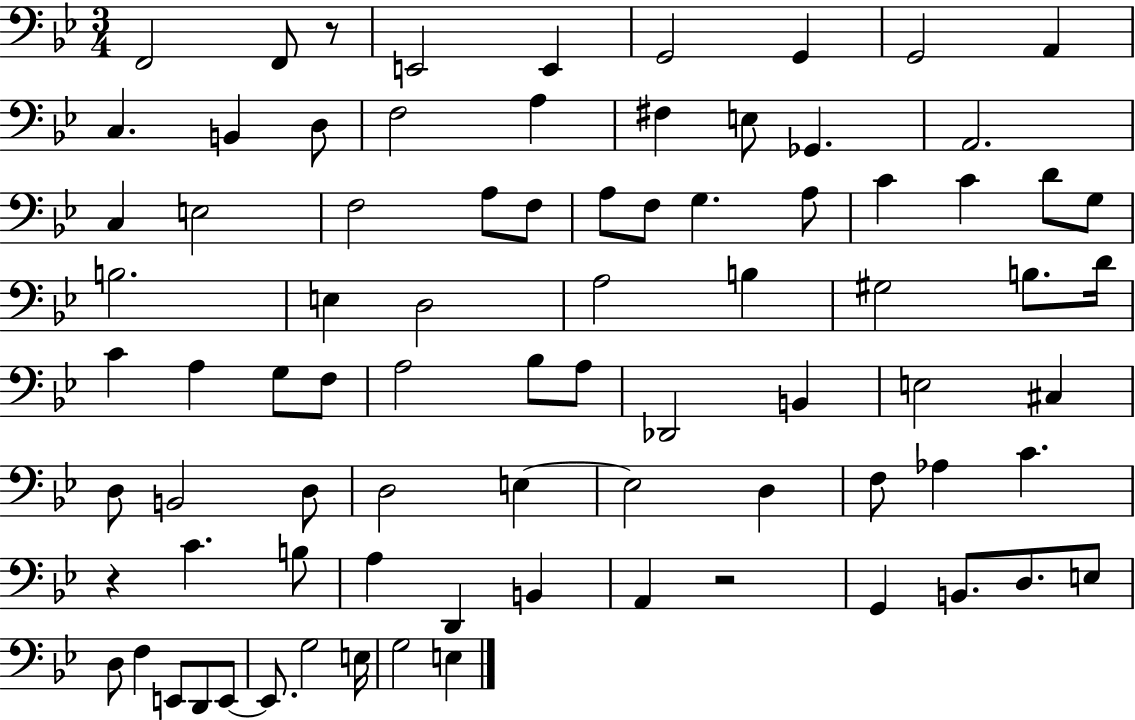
F2/h F2/e R/e E2/h E2/q G2/h G2/q G2/h A2/q C3/q. B2/q D3/e F3/h A3/q F#3/q E3/e Gb2/q. A2/h. C3/q E3/h F3/h A3/e F3/e A3/e F3/e G3/q. A3/e C4/q C4/q D4/e G3/e B3/h. E3/q D3/h A3/h B3/q G#3/h B3/e. D4/s C4/q A3/q G3/e F3/e A3/h Bb3/e A3/e Db2/h B2/q E3/h C#3/q D3/e B2/h D3/e D3/h E3/q E3/h D3/q F3/e Ab3/q C4/q. R/q C4/q. B3/e A3/q D2/q B2/q A2/q R/h G2/q B2/e. D3/e. E3/e D3/e F3/q E2/e D2/e E2/e E2/e. G3/h E3/s G3/h E3/q